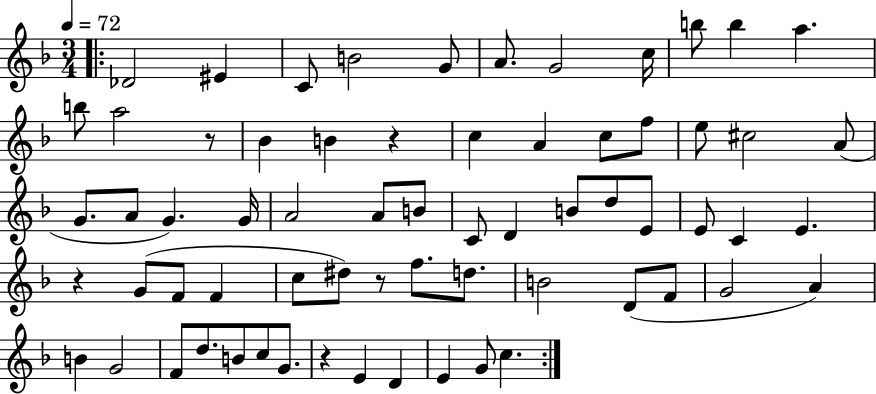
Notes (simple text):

Db4/h E#4/q C4/e B4/h G4/e A4/e. G4/h C5/s B5/e B5/q A5/q. B5/e A5/h R/e Bb4/q B4/q R/q C5/q A4/q C5/e F5/e E5/e C#5/h A4/e G4/e. A4/e G4/q. G4/s A4/h A4/e B4/e C4/e D4/q B4/e D5/e E4/e E4/e C4/q E4/q. R/q G4/e F4/e F4/q C5/e D#5/e R/e F5/e. D5/e. B4/h D4/e F4/e G4/h A4/q B4/q G4/h F4/e D5/e. B4/e C5/e G4/e. R/q E4/q D4/q E4/q G4/e C5/q.